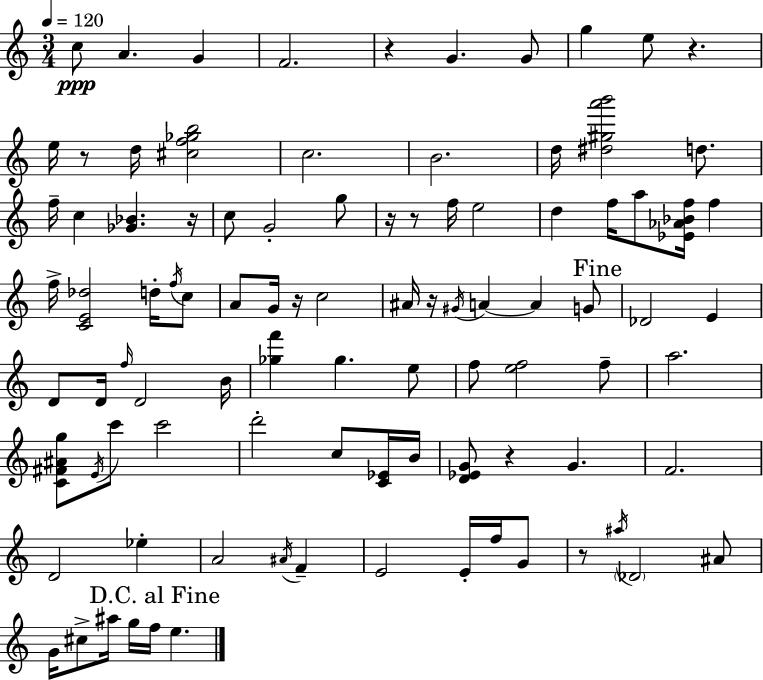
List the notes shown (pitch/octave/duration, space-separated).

C5/e A4/q. G4/q F4/h. R/q G4/q. G4/e G5/q E5/e R/q. E5/s R/e D5/s [C#5,F5,Gb5,B5]/h C5/h. B4/h. D5/s [D#5,G#5,A6,B6]/h D5/e. F5/s C5/q [Gb4,Bb4]/q. R/s C5/e G4/h G5/e R/s R/e F5/s E5/h D5/q F5/s A5/e [Eb4,Ab4,Bb4,F5]/s F5/q F5/s [C4,E4,Db5]/h D5/s {F5/s} C5/e A4/e G4/s R/s C5/h A#4/s R/s {G#4/s} A4/q A4/q G4/e Db4/h E4/q D4/e D4/s {F5/s} D4/h B4/s [Gb5,F6]/q Gb5/q. E5/e F5/e [E5,F5]/h F5/e A5/h. [C4,F#4,A#4,G5]/e {E4/s} C6/e C6/h D6/h C5/e [C4,Eb4]/s B4/s [D4,Eb4,G4]/e R/q G4/q. F4/h. D4/h Eb5/q A4/h {A#4/s} F4/q E4/h E4/s F5/s G4/e R/e {A#5/s} Db4/h A#4/e G4/s C#5/e A#5/s G5/s F5/s E5/q.